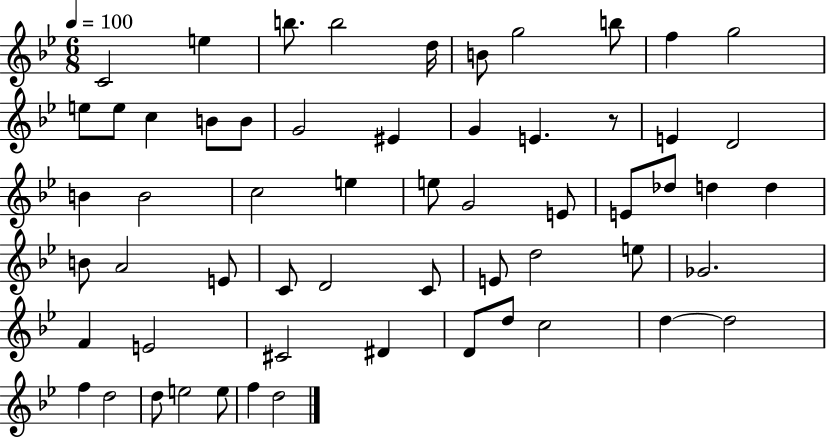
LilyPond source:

{
  \clef treble
  \numericTimeSignature
  \time 6/8
  \key bes \major
  \tempo 4 = 100
  c'2 e''4 | b''8. b''2 d''16 | b'8 g''2 b''8 | f''4 g''2 | \break e''8 e''8 c''4 b'8 b'8 | g'2 eis'4 | g'4 e'4. r8 | e'4 d'2 | \break b'4 b'2 | c''2 e''4 | e''8 g'2 e'8 | e'8 des''8 d''4 d''4 | \break b'8 a'2 e'8 | c'8 d'2 c'8 | e'8 d''2 e''8 | ges'2. | \break f'4 e'2 | cis'2 dis'4 | d'8 d''8 c''2 | d''4~ d''2 | \break f''4 d''2 | d''8 e''2 e''8 | f''4 d''2 | \bar "|."
}